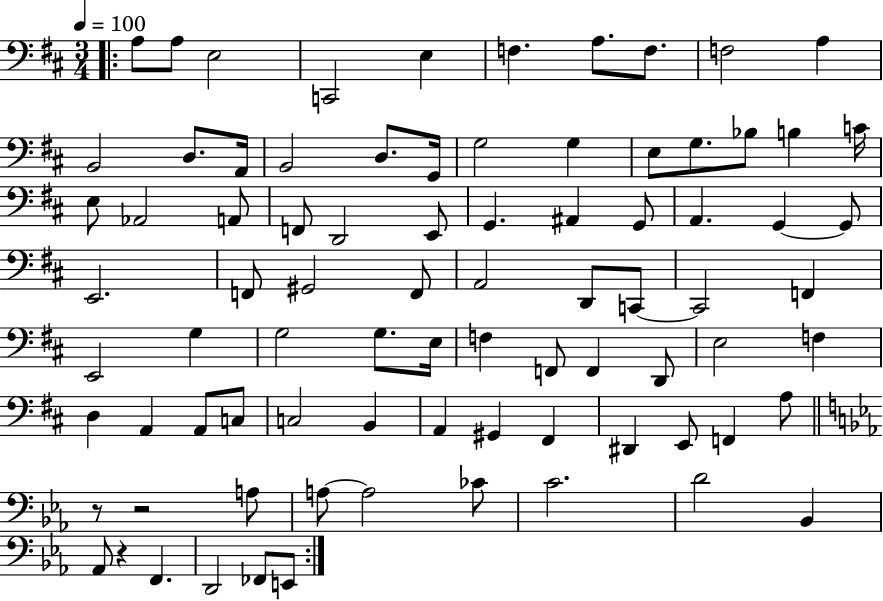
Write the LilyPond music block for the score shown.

{
  \clef bass
  \numericTimeSignature
  \time 3/4
  \key d \major
  \tempo 4 = 100
  \repeat volta 2 { \bar ".|:" a8 a8 e2 | c,2 e4 | f4. a8. f8. | f2 a4 | \break b,2 d8. a,16 | b,2 d8. g,16 | g2 g4 | e8 g8. bes8 b4 c'16 | \break e8 aes,2 a,8 | f,8 d,2 e,8 | g,4. ais,4 g,8 | a,4. g,4~ g,8 | \break e,2. | f,8 gis,2 f,8 | a,2 d,8 c,8~ | c,2 f,4 | \break e,2 g4 | g2 g8. e16 | f4 f,8 f,4 d,8 | e2 f4 | \break d4 a,4 a,8 c8 | c2 b,4 | a,4 gis,4 fis,4 | dis,4 e,8 f,4 a8 | \break \bar "||" \break \key ees \major r8 r2 a8 | a8~ a2 ces'8 | c'2. | d'2 bes,4 | \break aes,8 r4 f,4. | d,2 fes,8 e,8 | }
}